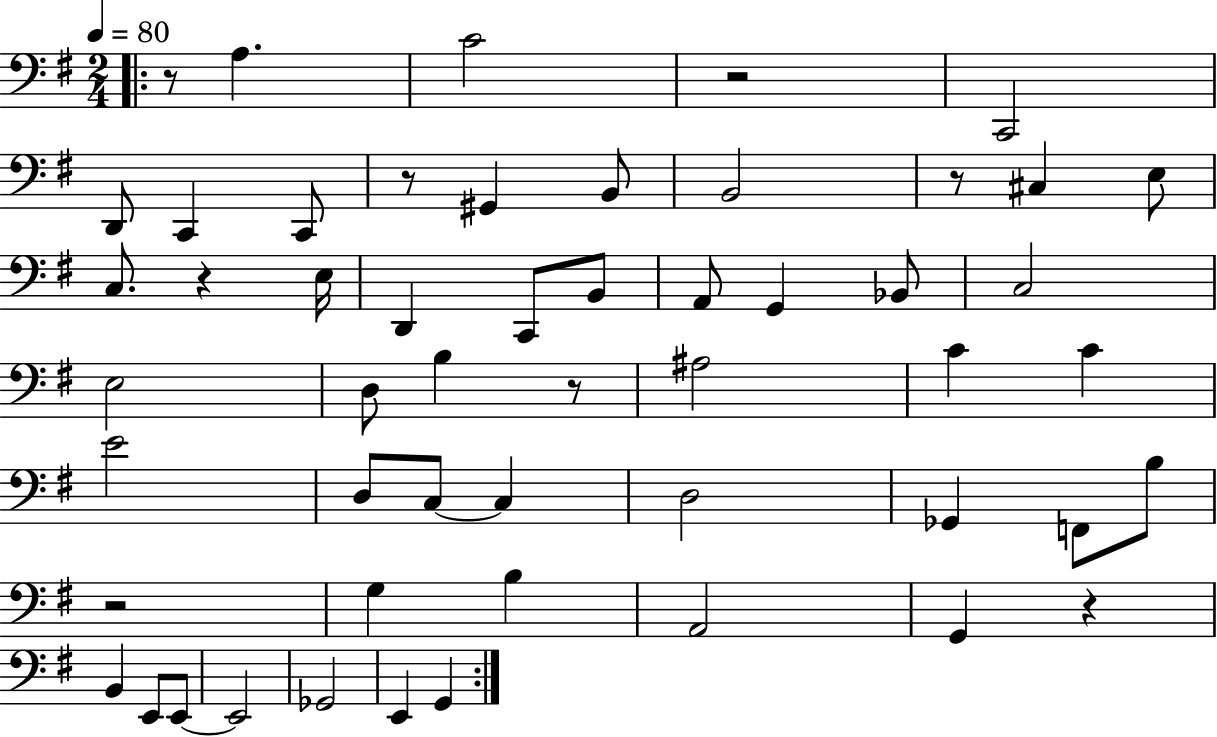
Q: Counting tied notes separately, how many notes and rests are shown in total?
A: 53